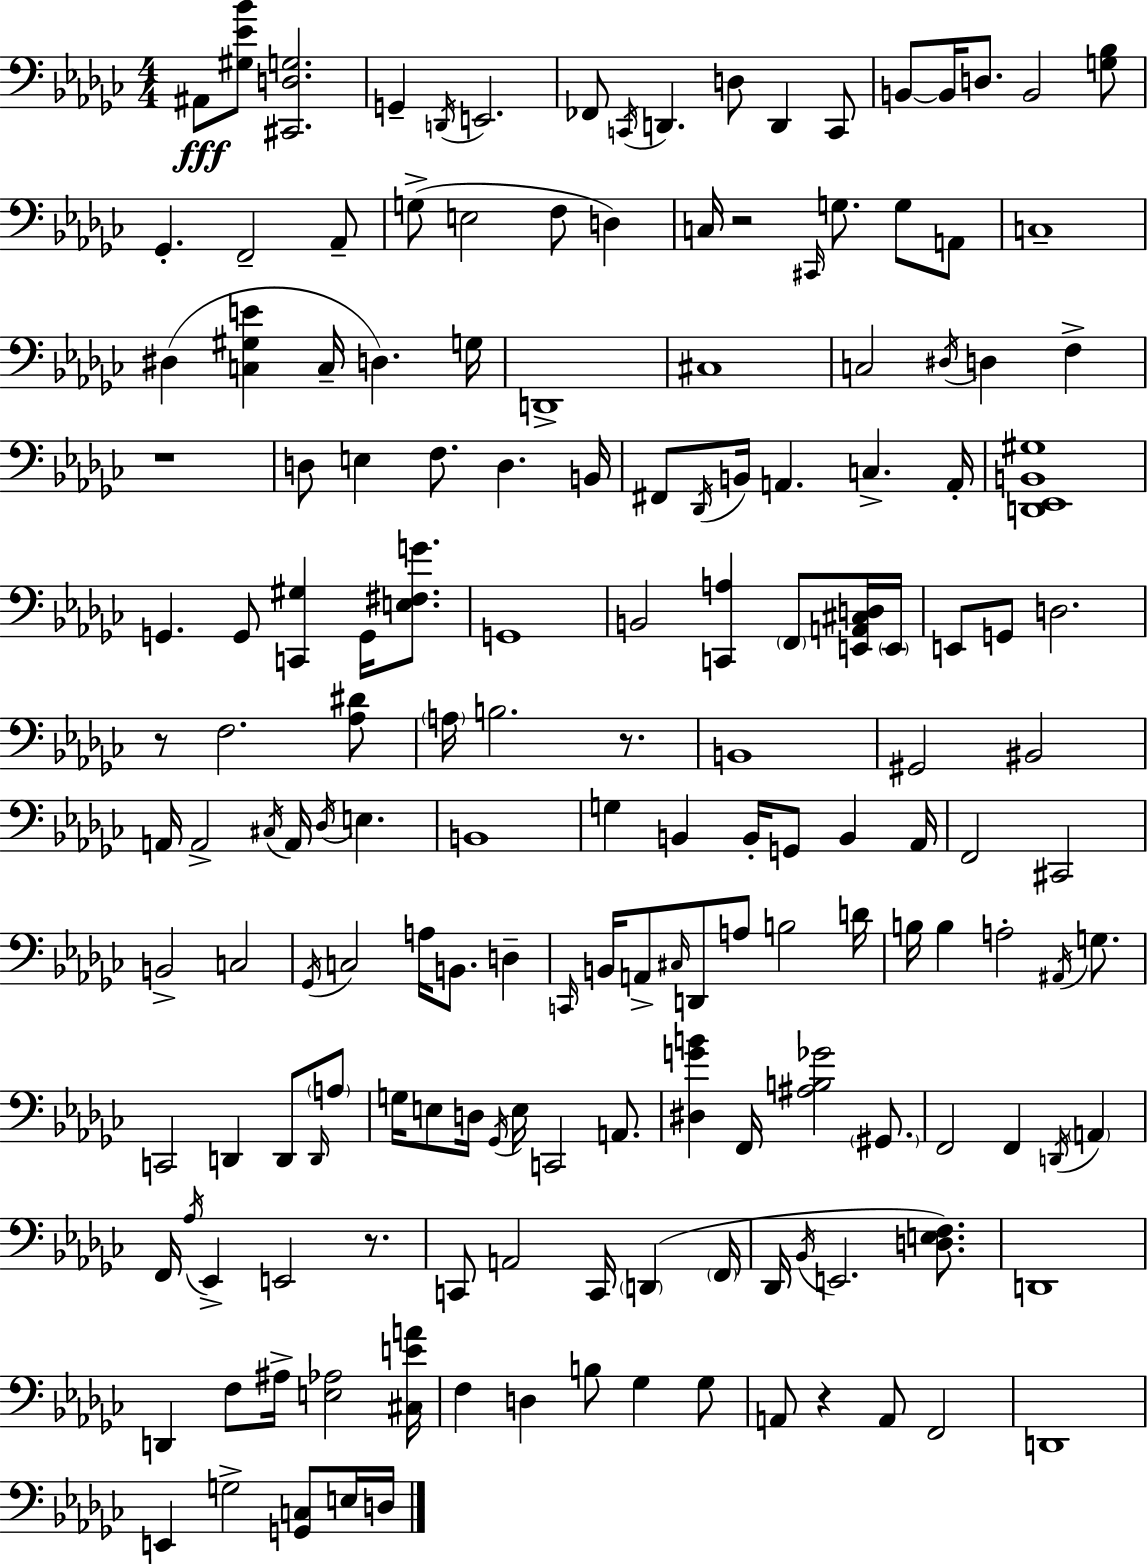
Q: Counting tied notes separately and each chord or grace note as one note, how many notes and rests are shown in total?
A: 168